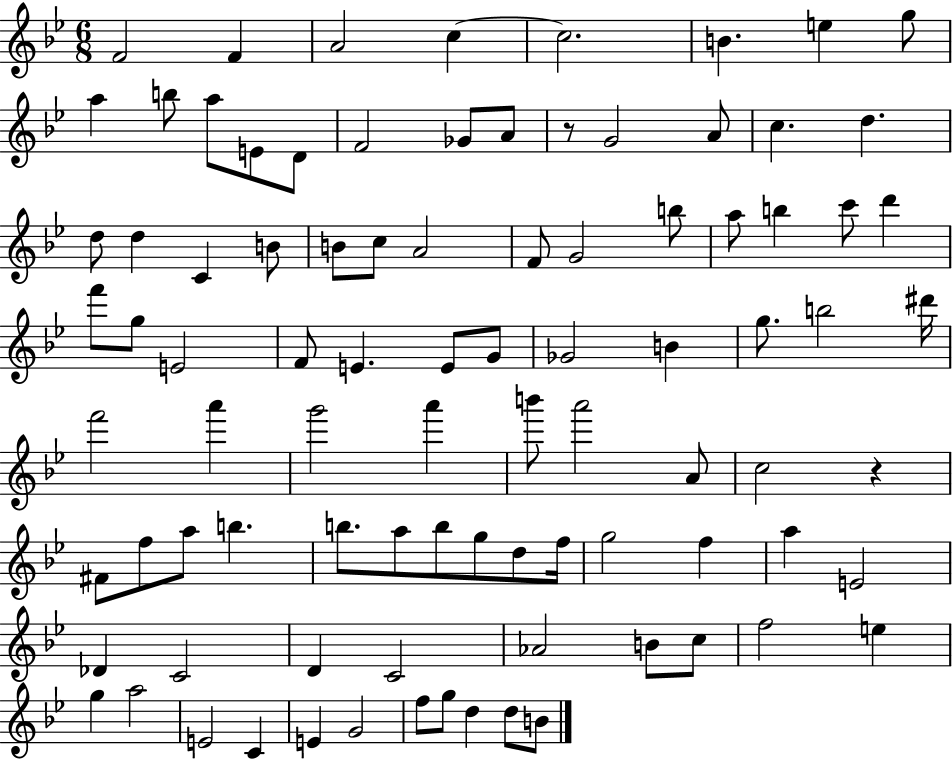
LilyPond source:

{
  \clef treble
  \numericTimeSignature
  \time 6/8
  \key bes \major
  f'2 f'4 | a'2 c''4~ | c''2. | b'4. e''4 g''8 | \break a''4 b''8 a''8 e'8 d'8 | f'2 ges'8 a'8 | r8 g'2 a'8 | c''4. d''4. | \break d''8 d''4 c'4 b'8 | b'8 c''8 a'2 | f'8 g'2 b''8 | a''8 b''4 c'''8 d'''4 | \break f'''8 g''8 e'2 | f'8 e'4. e'8 g'8 | ges'2 b'4 | g''8. b''2 dis'''16 | \break f'''2 a'''4 | g'''2 a'''4 | b'''8 a'''2 a'8 | c''2 r4 | \break fis'8 f''8 a''8 b''4. | b''8. a''8 b''8 g''8 d''8 f''16 | g''2 f''4 | a''4 e'2 | \break des'4 c'2 | d'4 c'2 | aes'2 b'8 c''8 | f''2 e''4 | \break g''4 a''2 | e'2 c'4 | e'4 g'2 | f''8 g''8 d''4 d''8 b'8 | \break \bar "|."
}